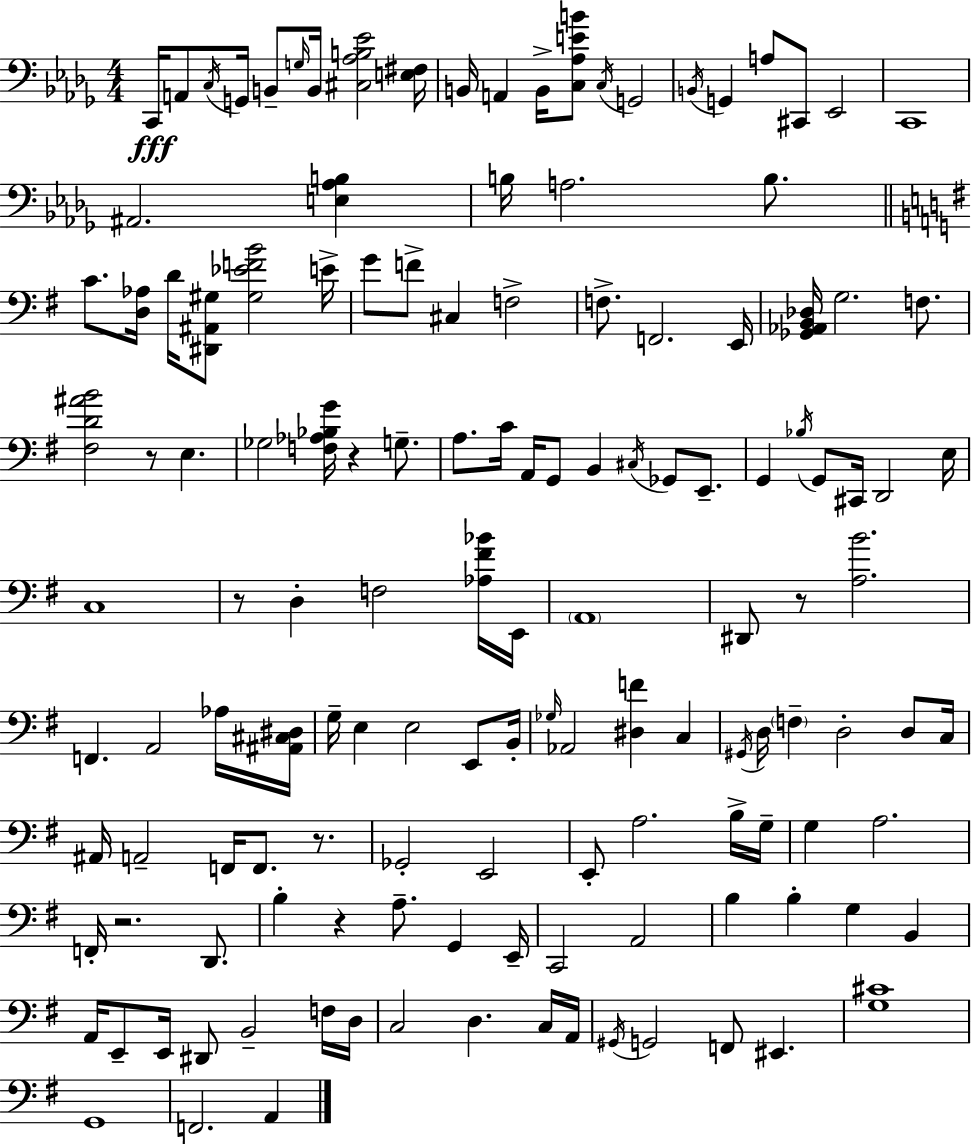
{
  \clef bass
  \numericTimeSignature
  \time 4/4
  \key bes \minor
  c,16\fff a,8 \acciaccatura { c16 } g,16 b,8-- \grace { g16 } b,16 <cis aes b ees'>2 <e fis>16 | b,16 a,4 b,16-> <c aes e' b'>8 \acciaccatura { c16 } g,2 | \acciaccatura { b,16 } g,4 a8 cis,8 ees,2 | c,1 | \break ais,2. <e aes b>4 | b16 a2. b8. | \bar "||" \break \key e \minor c'8. <d aes>16 d'16 <dis, ais, gis>8 <gis ees' f' b'>2 e'16-> | g'8 f'8-> cis4 f2-> | f8.-> f,2. e,16 | <ges, aes, b, des>16 g2. f8. | \break <fis d' ais' b'>2 r8 e4. | ges2 <f aes bes g'>16 r4 g8.-- | a8. c'16 a,16 g,8 b,4 \acciaccatura { cis16 } ges,8 e,8.-- | g,4 \acciaccatura { bes16 } g,8 cis,16 d,2 e16 | \break c1 | r8 d4-. f2 <aes fis' bes'>16 e,16 | \parenthesize a,1 | dis,8 r8 <a b'>2. | \break f,4. a,2 aes16 <ais, cis dis>16 | g16-- e4 e2 e,8 b,16-. | \grace { ges16 } aes,2 <dis f'>4 c4 | \acciaccatura { gis,16 } d16 \parenthesize f4-- d2-. d8 c16 | \break ais,16 a,2-- f,16 f,8. r8. | ges,2-. e,2 | e,8-. a2. b16-> g16-- | g4 a2. | \break f,16-. r2. d,8. | b4-. r4 a8.-- g,4 e,16-- | c,2 a,2 | b4 b4-. g4 b,4 | \break a,16 e,8-- e,16 dis,8 b,2-- f16 d16 | c2 d4. c16 a,16 | \acciaccatura { gis,16 } g,2 f,8 eis,4. | <g cis'>1 | \break g,1 | f,2. a,4 | \bar "|."
}